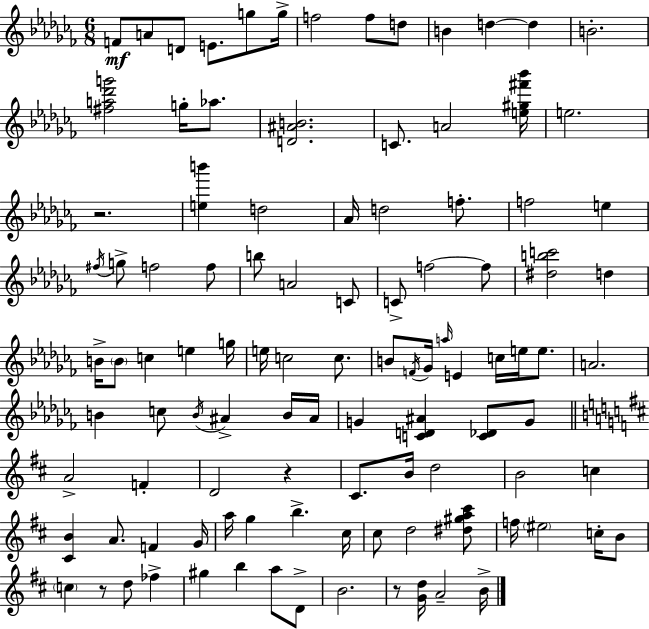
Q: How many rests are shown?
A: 4